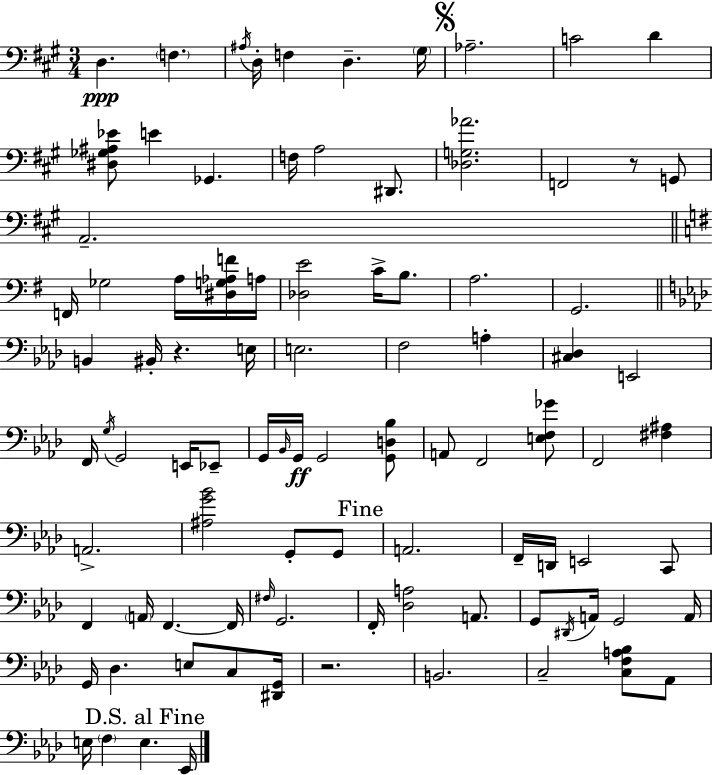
X:1
T:
M:3/4
L:1/8
K:A clef=bass
!ppp!D,3 =F,3 | {/^A,/2} .D,/2 =F,2 !tenuto!D,3 G,/2 !segno!| !tenuto!_A,6 | =C4 D2 |
[^D,_G,^A,_E] =E2 _G,,3 | =F,/2 A,4 ^D,,3/2 | [_D,=G,_A]6 | =F,,4 z =G,, |
!tenuto!A,,6 ||
K:G clef=bass
=F,,/2 _G,4 A,/2 [^D,=G,_A,=F]/2 =A,/2 | [_D,E]4 !accent!C/2 B,3/2 | A,6 | G,,6 ||
K:Fm clef=bass
=B,,2 .^B,,/2 z3 =E,/2 | =E,6 | F,4 .=A,2 | [^C,D,]2 =E,,4 |
F,,/2 {/G,/2} G,,4 =E,,/2 !tenuto!_E,, | G,,/2 {B,,/2} !ff!G,,/2 G,,4 [G,,=D,B,] | =A,, F,,4 [=E,F,_G] | F,,4 [^F,^A,]2 |
!accent!=A,,6 | [^A,GB]4 .G,, G,, "^Fine"| =A,,6 | !tenuto!F,,/2 =D,,/2 =E,,4 C,, |
F,,2 =A,,/2 F,,3- F,,/2 | {^F,/2} G,,6 | .F,,/2 [D,=A,]4 =A,,3/2 | G,, {/^D,,/2} =A,,/2 G,,4 =A,,/2 |
G,,/2 D,3 =E, C, [^D,,G,,]/2 | z6 | =B,,6 | !tenuto!C,4 [C,F,=A,B,] _A,, |
=E,/2 F,2 =E,3 _E,,/2 "^D.S. al Fine"|]